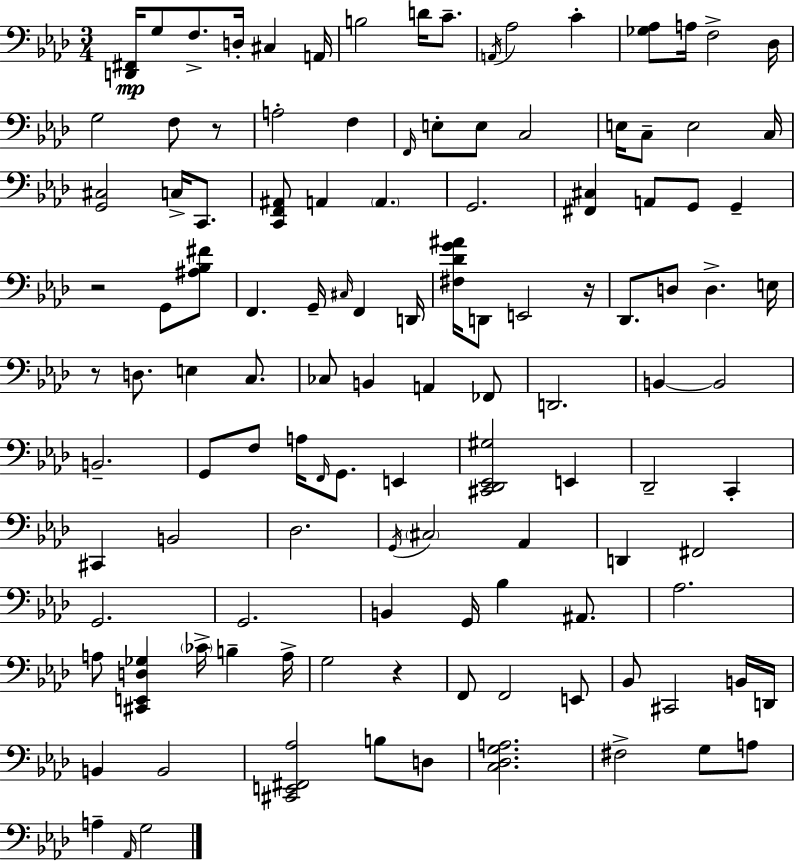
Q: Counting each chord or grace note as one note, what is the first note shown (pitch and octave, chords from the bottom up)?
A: [D2,F#2]